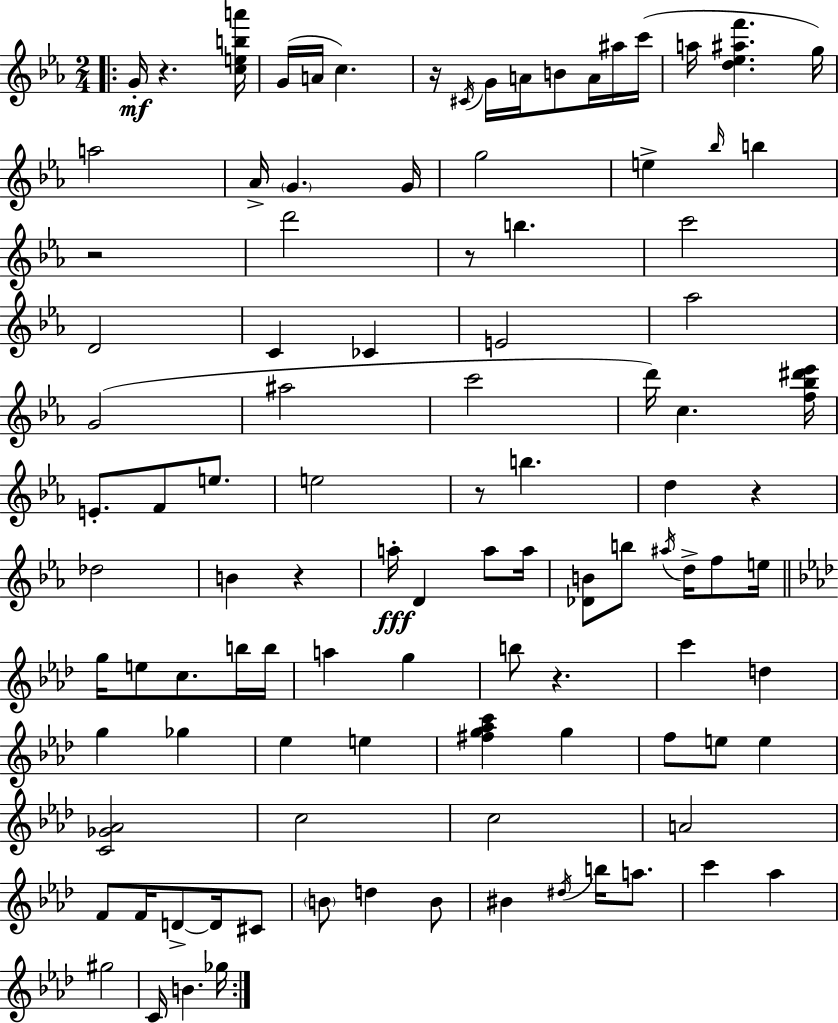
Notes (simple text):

G4/s R/q. [C5,E5,B5,A6]/s G4/s A4/s C5/q. R/s {C#4/s} G4/s A4/s B4/e A4/s A#5/s C6/s A5/s [D5,Eb5,A#5,F6]/q. G5/s A5/h Ab4/s G4/q. G4/s G5/h E5/q {Bb5/s} B5/q R/h D6/h R/e B5/q. C6/h D4/h C4/q Cb4/q E4/h Ab5/h G4/h A#5/h C6/h D6/s C5/q. [F5,Bb5,D#6,Eb6]/s E4/e. F4/e E5/e. E5/h R/e B5/q. D5/q R/q Db5/h B4/q R/q A5/s D4/q A5/e A5/s [Db4,B4]/e B5/e {A#5/s} D5/s F5/e E5/s G5/s E5/e C5/e. B5/s B5/s A5/q G5/q B5/e R/q. C6/q D5/q G5/q Gb5/q Eb5/q E5/q [F#5,G5,Ab5,C6]/q G5/q F5/e E5/e E5/q [C4,Gb4,Ab4]/h C5/h C5/h A4/h F4/e F4/s D4/e D4/s C#4/e B4/e D5/q B4/e B#4/q {D#5/s} B5/s A5/e. C6/q Ab5/q G#5/h C4/s B4/q. Gb5/s